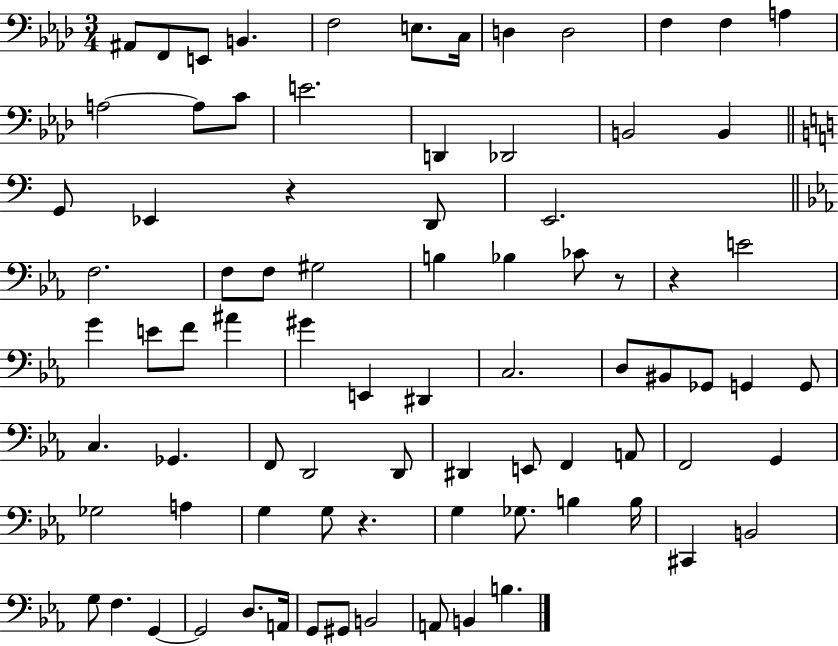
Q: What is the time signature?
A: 3/4